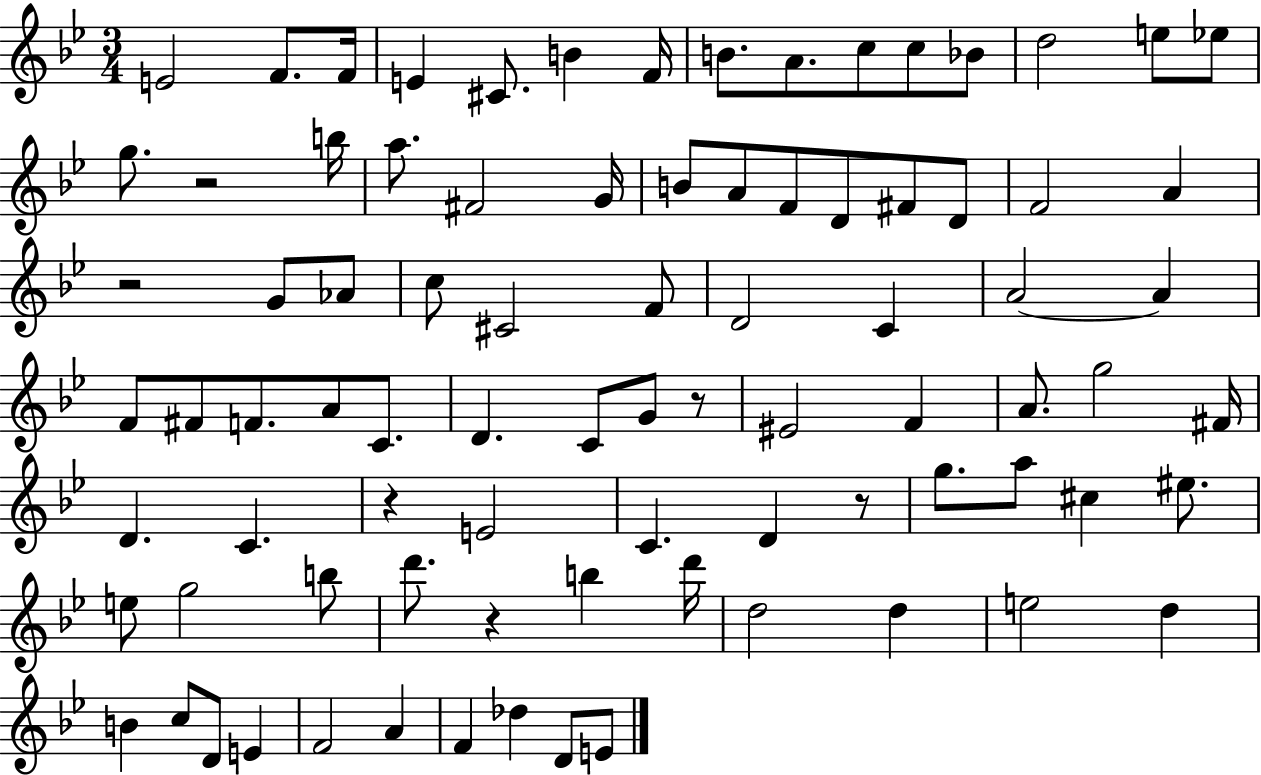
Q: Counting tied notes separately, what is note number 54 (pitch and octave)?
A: C4